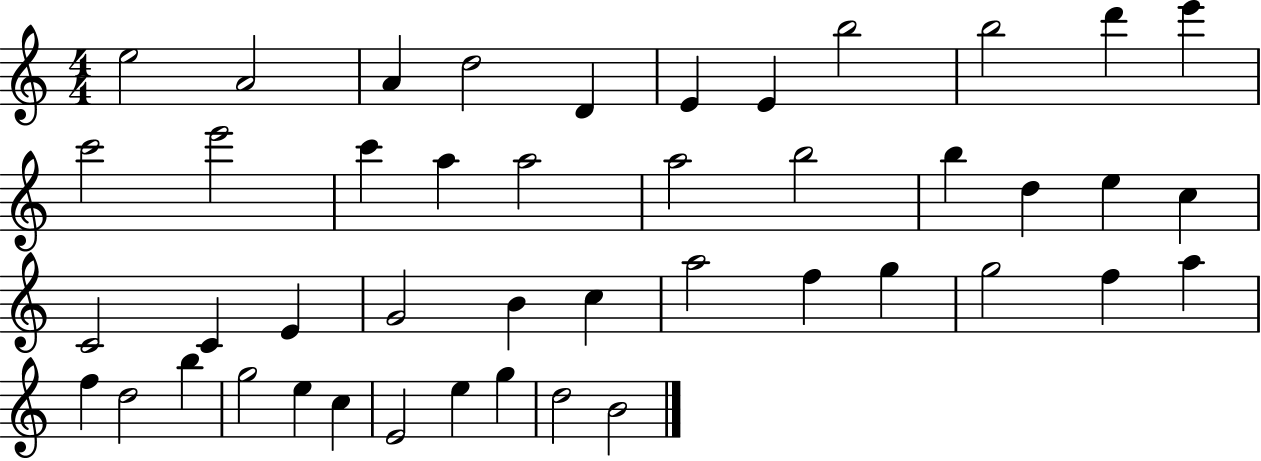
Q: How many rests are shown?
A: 0